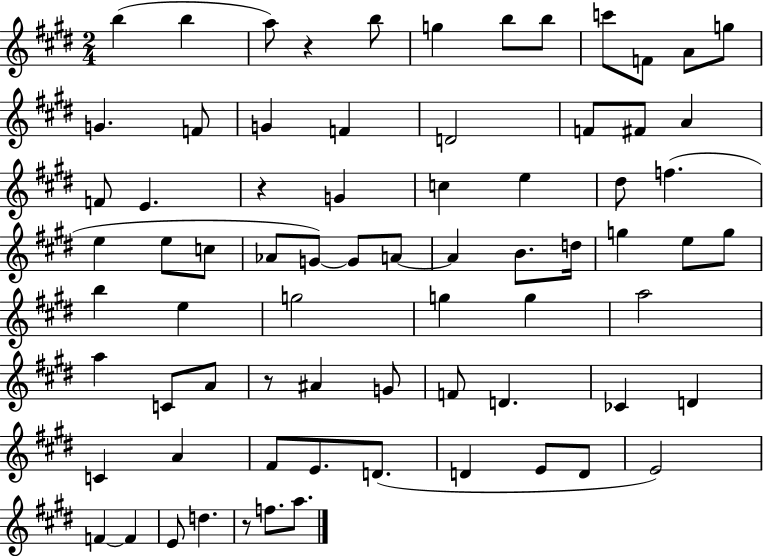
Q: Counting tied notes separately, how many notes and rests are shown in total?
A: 73